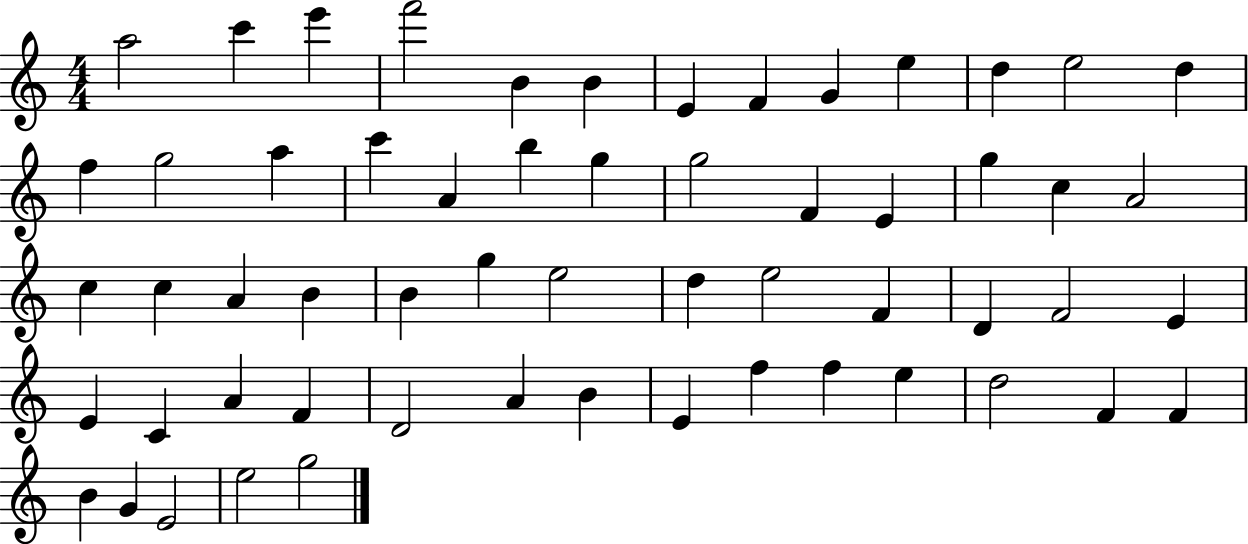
A5/h C6/q E6/q F6/h B4/q B4/q E4/q F4/q G4/q E5/q D5/q E5/h D5/q F5/q G5/h A5/q C6/q A4/q B5/q G5/q G5/h F4/q E4/q G5/q C5/q A4/h C5/q C5/q A4/q B4/q B4/q G5/q E5/h D5/q E5/h F4/q D4/q F4/h E4/q E4/q C4/q A4/q F4/q D4/h A4/q B4/q E4/q F5/q F5/q E5/q D5/h F4/q F4/q B4/q G4/q E4/h E5/h G5/h